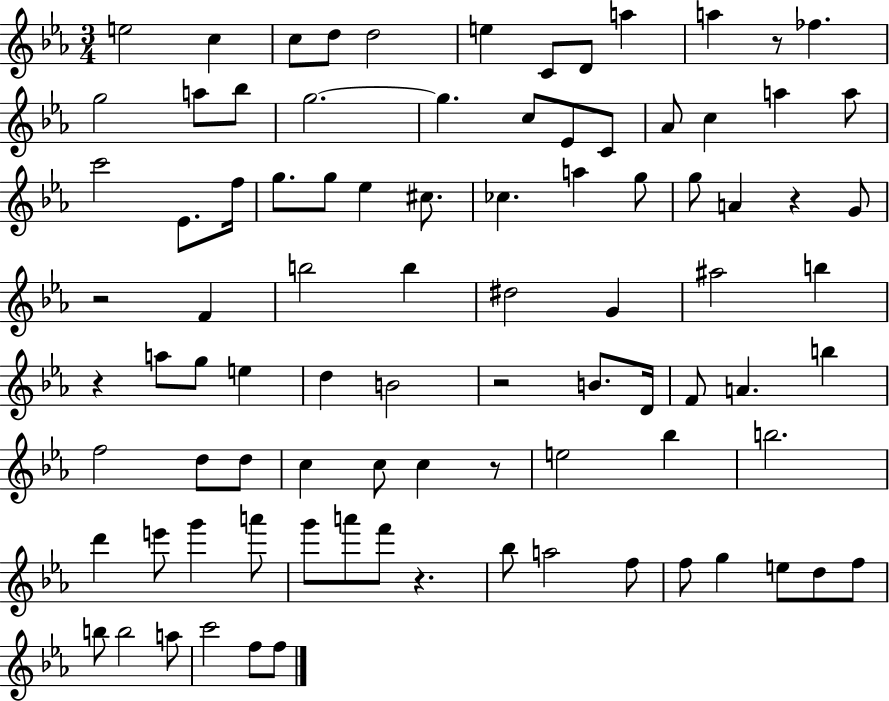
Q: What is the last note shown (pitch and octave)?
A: F5